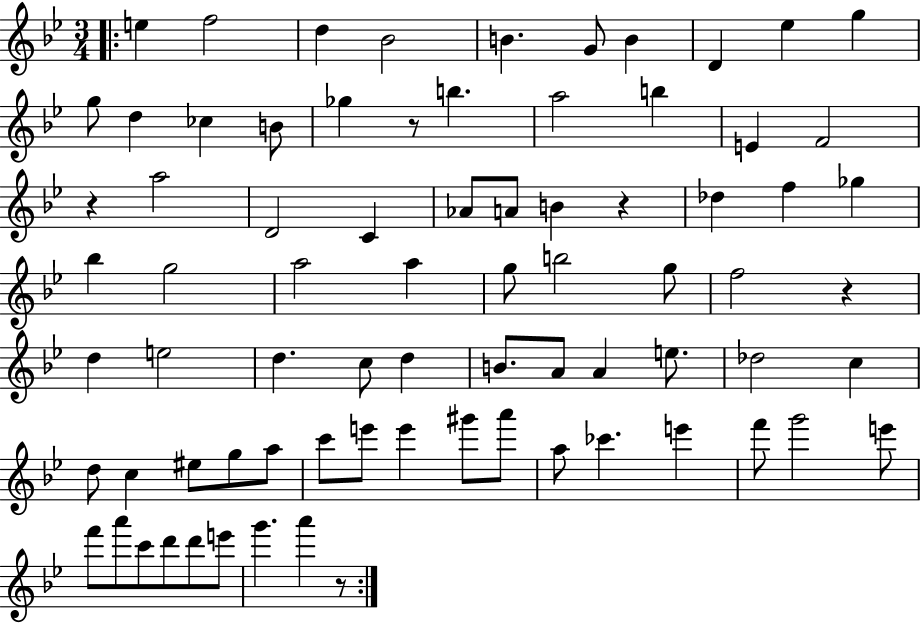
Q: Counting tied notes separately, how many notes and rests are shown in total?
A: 77